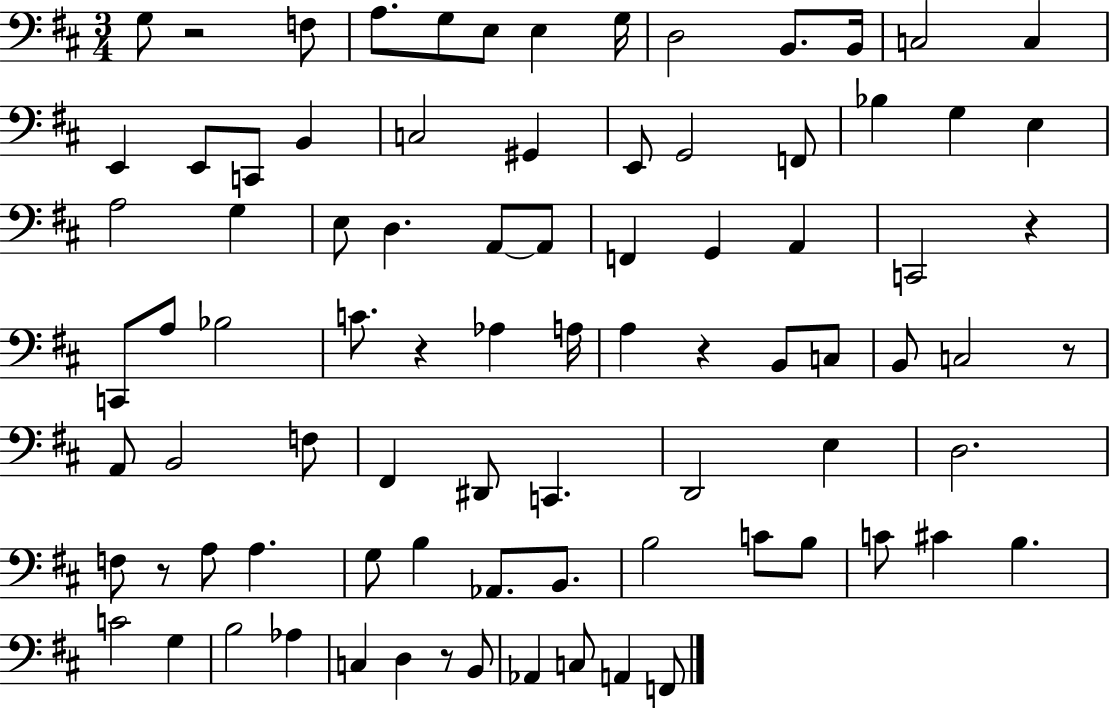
{
  \clef bass
  \numericTimeSignature
  \time 3/4
  \key d \major
  g8 r2 f8 | a8. g8 e8 e4 g16 | d2 b,8. b,16 | c2 c4 | \break e,4 e,8 c,8 b,4 | c2 gis,4 | e,8 g,2 f,8 | bes4 g4 e4 | \break a2 g4 | e8 d4. a,8~ a,8 | f,4 g,4 a,4 | c,2 r4 | \break c,8 a8 bes2 | c'8. r4 aes4 a16 | a4 r4 b,8 c8 | b,8 c2 r8 | \break a,8 b,2 f8 | fis,4 dis,8 c,4. | d,2 e4 | d2. | \break f8 r8 a8 a4. | g8 b4 aes,8. b,8. | b2 c'8 b8 | c'8 cis'4 b4. | \break c'2 g4 | b2 aes4 | c4 d4 r8 b,8 | aes,4 c8 a,4 f,8 | \break \bar "|."
}